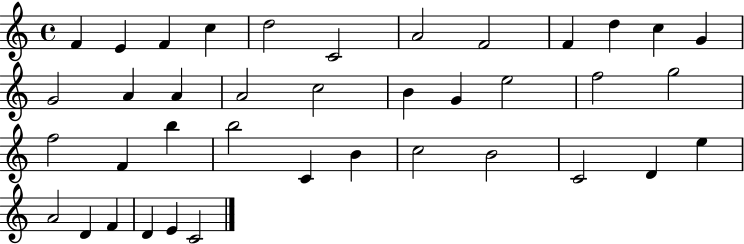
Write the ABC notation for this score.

X:1
T:
M:C
L:1/8
K:C
F2 E2 F2 c2 | d4 C4 | A4 F4 | F2 d2 c2 G2 |
G4 A2 A2 | A4 c4 | B2 G2 e4 | f4 g4 |
f4 F2 b2 | b4 C2 B2 | c4 B4 | C4 D2 e2 |
A4 D2 F2 | D2 E2 C4 |]